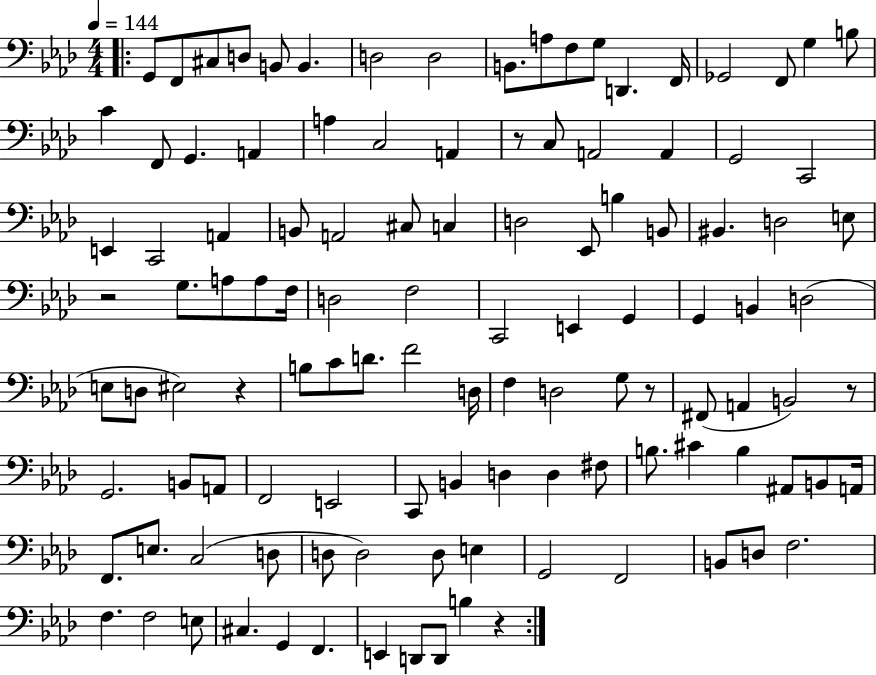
G2/e F2/e C#3/e D3/e B2/e B2/q. D3/h D3/h B2/e. A3/e F3/e G3/e D2/q. F2/s Gb2/h F2/e G3/q B3/e C4/q F2/e G2/q. A2/q A3/q C3/h A2/q R/e C3/e A2/h A2/q G2/h C2/h E2/q C2/h A2/q B2/e A2/h C#3/e C3/q D3/h Eb2/e B3/q B2/e B#2/q. D3/h E3/e R/h G3/e. A3/e A3/e F3/s D3/h F3/h C2/h E2/q G2/q G2/q B2/q D3/h E3/e D3/e E#3/h R/q B3/e C4/e D4/e. F4/h D3/s F3/q D3/h G3/e R/e F#2/e A2/q B2/h R/e G2/h. B2/e A2/e F2/h E2/h C2/e B2/q D3/q D3/q F#3/e B3/e. C#4/q B3/q A#2/e B2/e A2/s F2/e. E3/e. C3/h D3/e D3/e D3/h D3/e E3/q G2/h F2/h B2/e D3/e F3/h. F3/q. F3/h E3/e C#3/q. G2/q F2/q. E2/q D2/e D2/e B3/q R/q